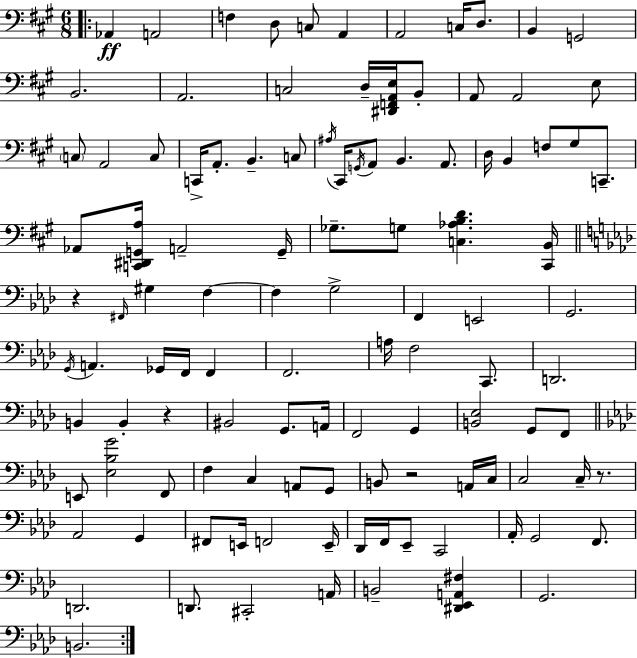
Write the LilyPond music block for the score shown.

{
  \clef bass
  \numericTimeSignature
  \time 6/8
  \key a \major
  \repeat volta 2 { \bar ".|:" aes,4\ff a,2 | f4 d8 c8 a,4 | a,2 c16 d8. | b,4 g,2 | \break b,2. | a,2. | c2 d16-- <dis, f, a, e>16 b,8-. | a,8 a,2 e8 | \break \parenthesize c8 a,2 c8 | c,16-> a,8.-. b,4.-- c8 | \acciaccatura { ais16 } cis,16 \acciaccatura { g,16 } a,8 b,4. a,8. | d16 b,4 f8 gis8 c,8.-- | \break aes,8 <c, dis, g, a>16 a,2-- g,16-- | ges8.-- g8 <c aes b d'>4. <cis, b,>16 | \bar "||" \break \key aes \major r4 \grace { fis,16 } gis4 f4~ | f4 g2-> | f,4 e,2 | g,2. | \break \acciaccatura { g,16 } a,4. ges,16 f,16 f,4 | f,2. | a16 f2 c,8. | d,2. | \break b,4 b,4-. r4 | bis,2 g,8. a,16 | f,2 g,4 | <b, ees>2 g,8 f,8 | \break \bar "||" \break \key f \minor e,8 <ees bes g'>2 f,8 | f4 c4 a,8 g,8 | b,8 r2 a,16 c16 | c2 c16-- r8. | \break aes,2 g,4 | fis,8 e,16 f,2 e,16-- | des,16 f,16 ees,8-- c,2 | aes,16-. g,2 f,8. | \break d,2. | d,8. cis,2-. a,16 | b,2-- <dis, ees, a, fis>4 | g,2. | \break b,2. | }
}